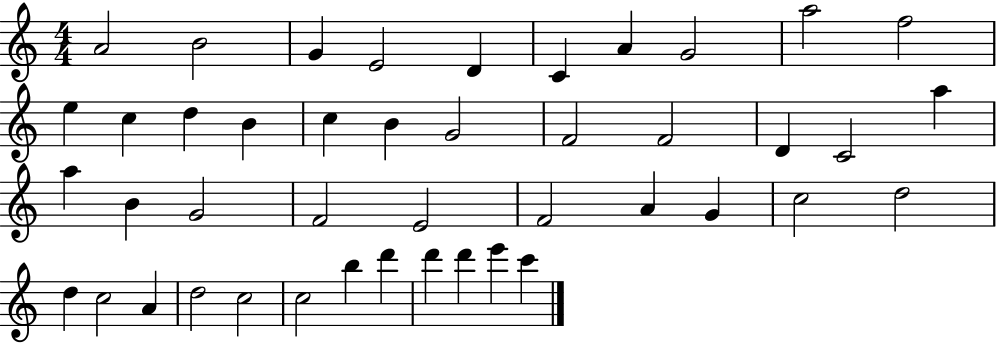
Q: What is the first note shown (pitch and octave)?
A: A4